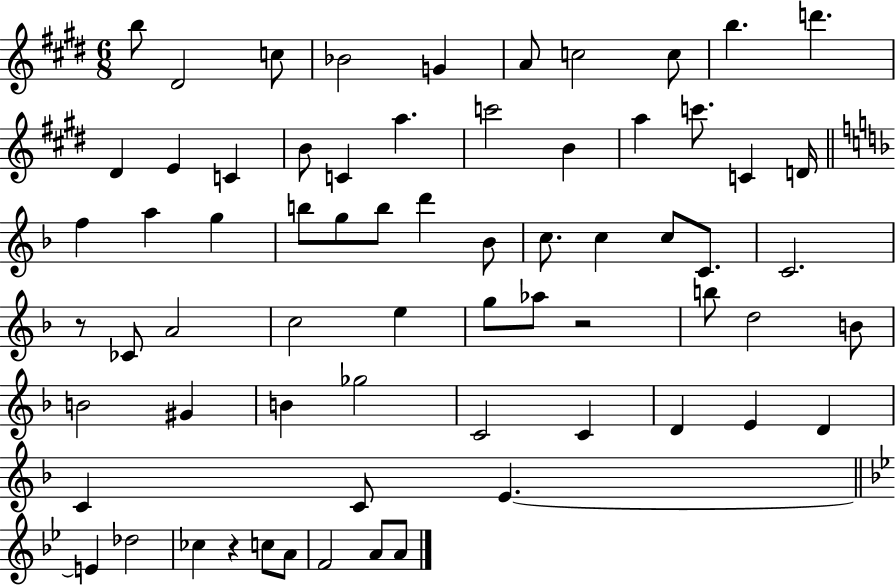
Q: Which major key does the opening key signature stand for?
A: E major